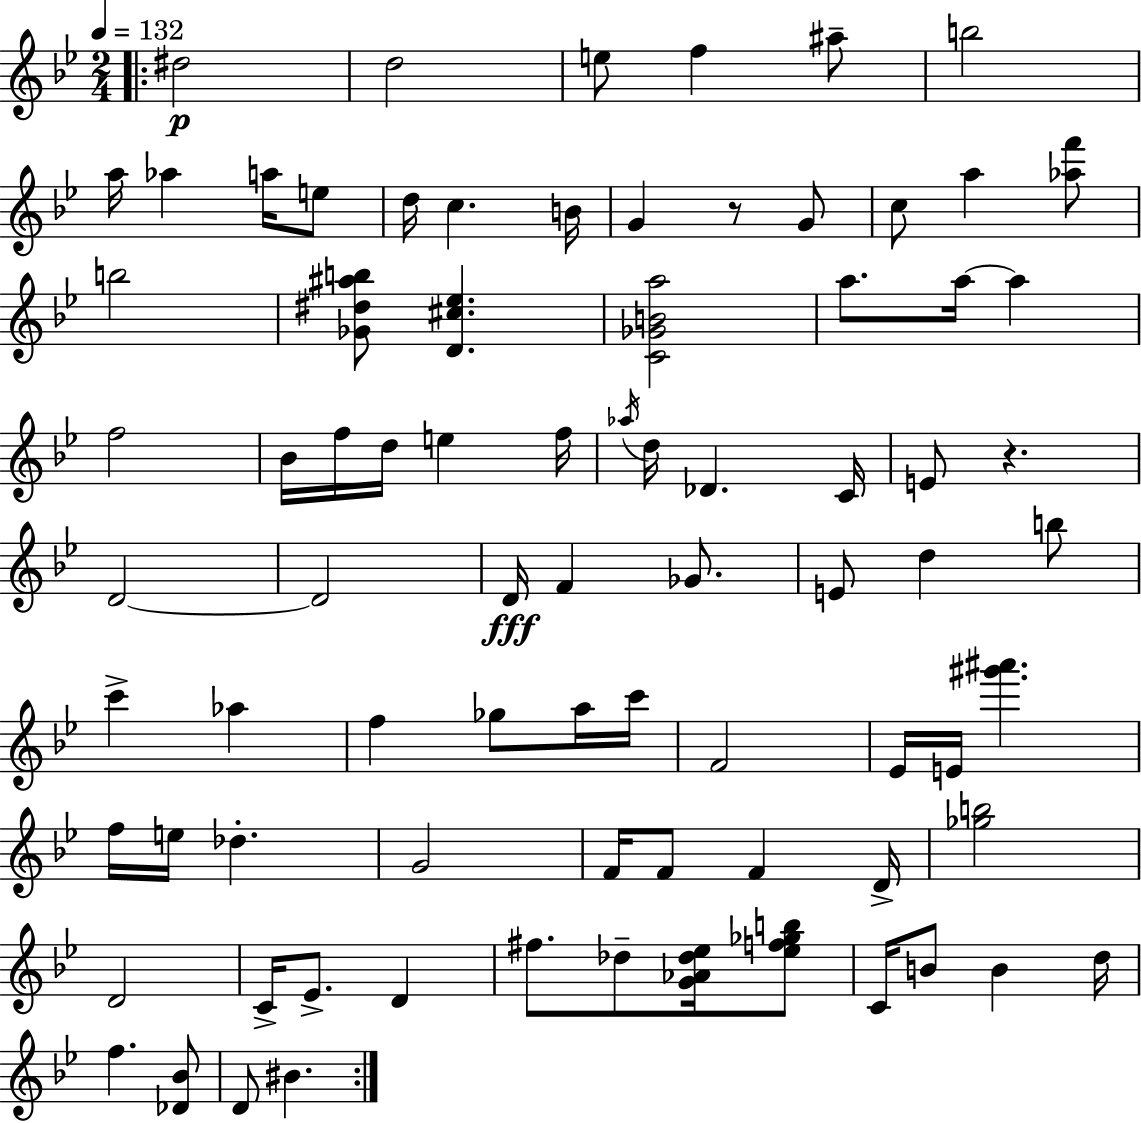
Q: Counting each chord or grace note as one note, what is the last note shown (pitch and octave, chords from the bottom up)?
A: B#4